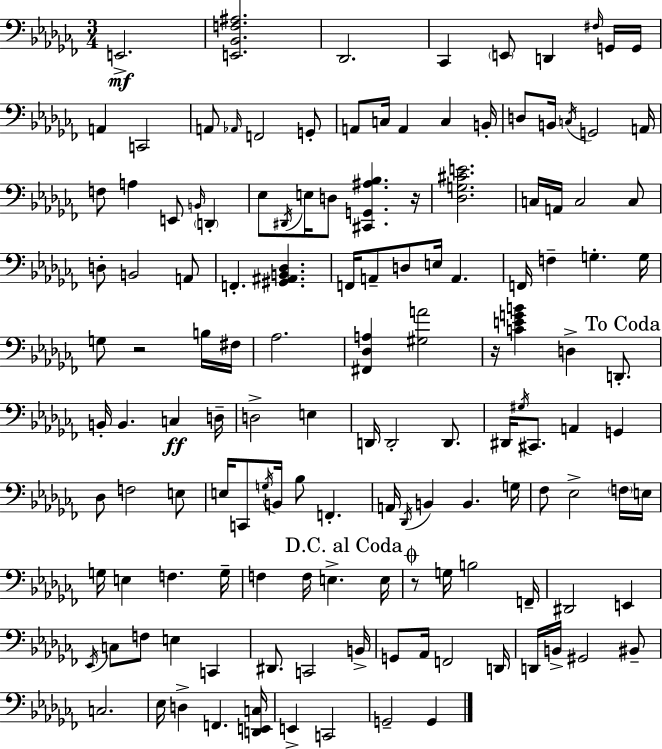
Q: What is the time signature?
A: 3/4